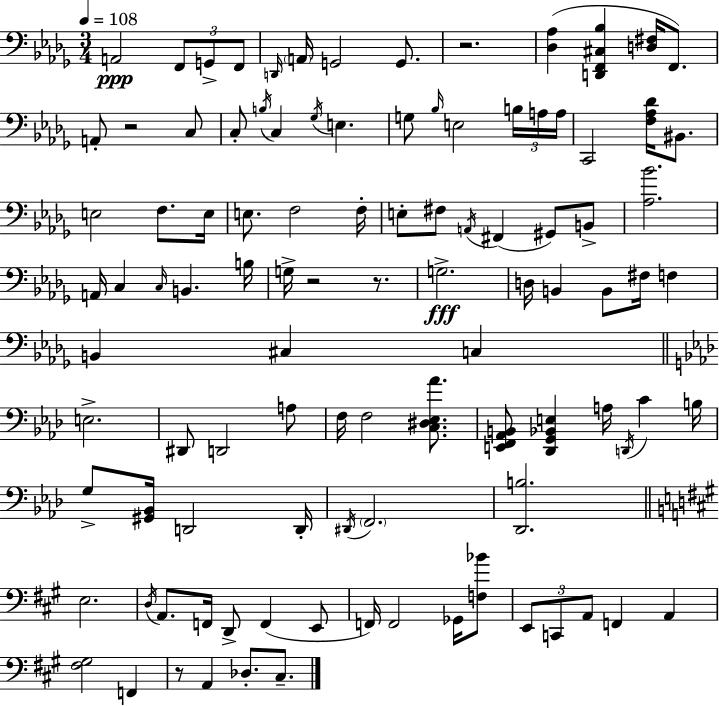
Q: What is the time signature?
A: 3/4